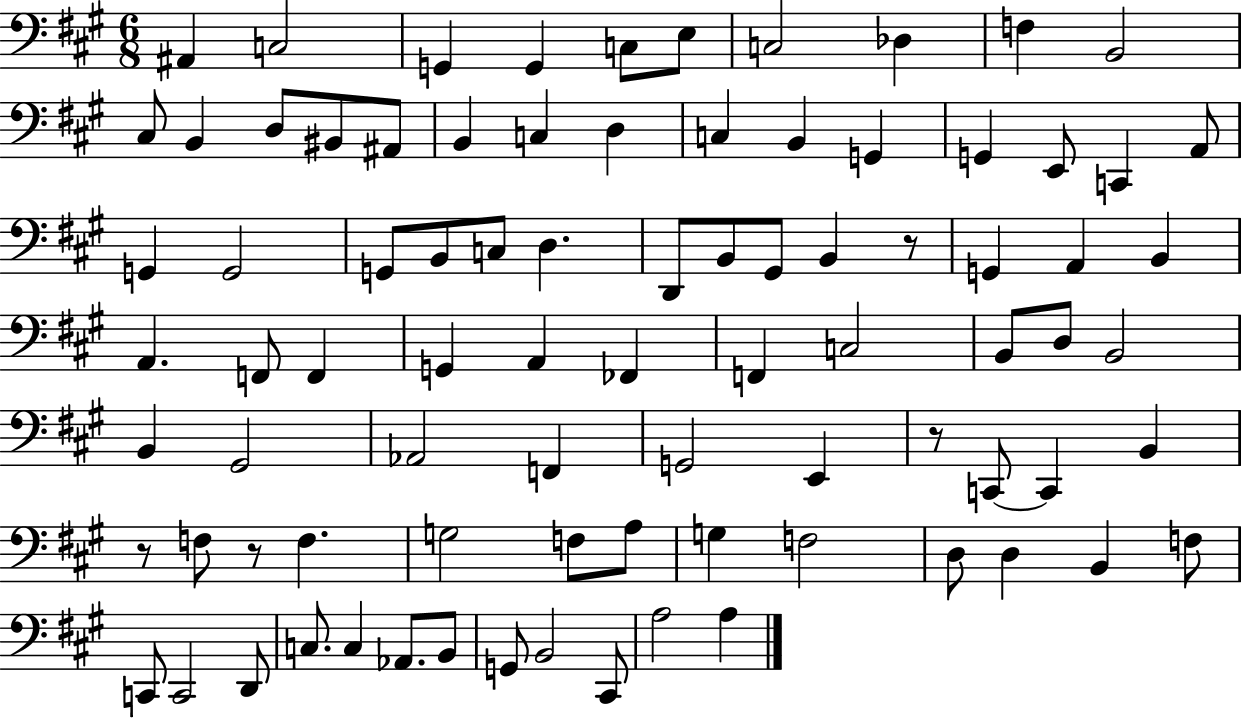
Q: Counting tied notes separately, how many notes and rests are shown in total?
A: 85